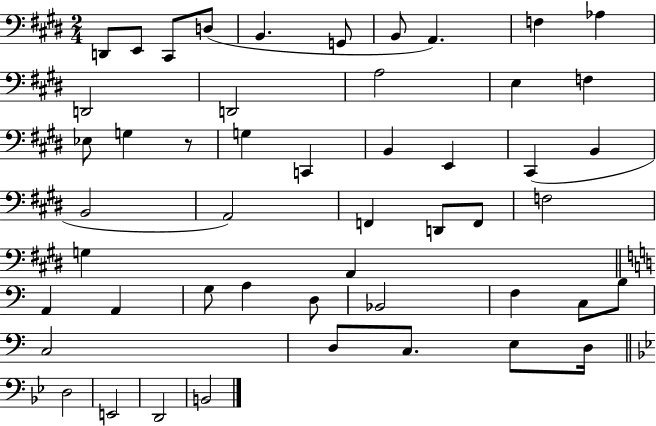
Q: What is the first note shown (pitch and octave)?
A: D2